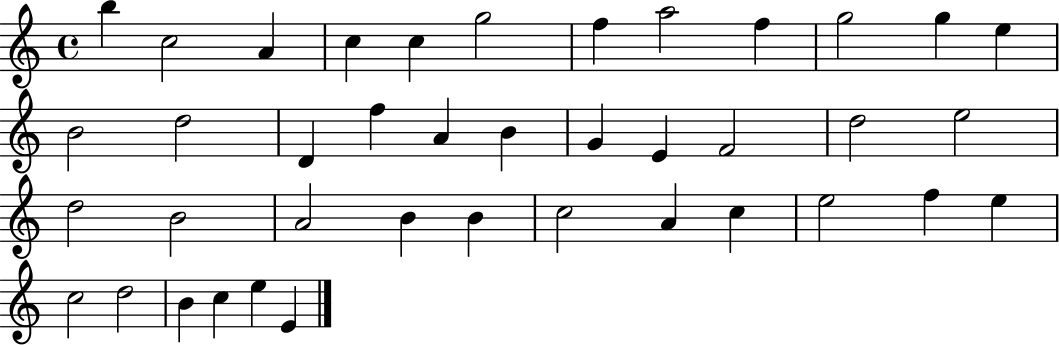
{
  \clef treble
  \time 4/4
  \defaultTimeSignature
  \key c \major
  b''4 c''2 a'4 | c''4 c''4 g''2 | f''4 a''2 f''4 | g''2 g''4 e''4 | \break b'2 d''2 | d'4 f''4 a'4 b'4 | g'4 e'4 f'2 | d''2 e''2 | \break d''2 b'2 | a'2 b'4 b'4 | c''2 a'4 c''4 | e''2 f''4 e''4 | \break c''2 d''2 | b'4 c''4 e''4 e'4 | \bar "|."
}